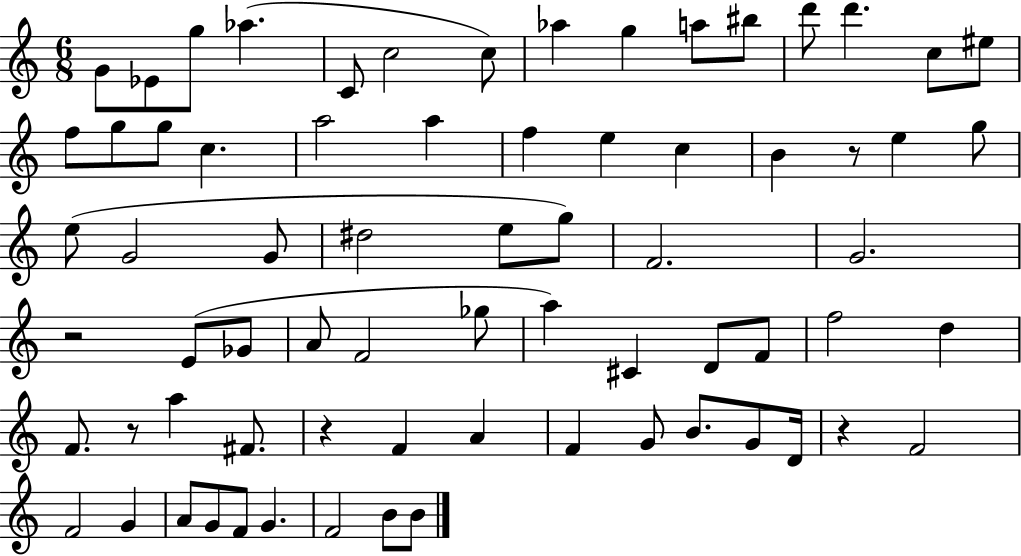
G4/e Eb4/e G5/e Ab5/q. C4/e C5/h C5/e Ab5/q G5/q A5/e B#5/e D6/e D6/q. C5/e E#5/e F5/e G5/e G5/e C5/q. A5/h A5/q F5/q E5/q C5/q B4/q R/e E5/q G5/e E5/e G4/h G4/e D#5/h E5/e G5/e F4/h. G4/h. R/h E4/e Gb4/e A4/e F4/h Gb5/e A5/q C#4/q D4/e F4/e F5/h D5/q F4/e. R/e A5/q F#4/e. R/q F4/q A4/q F4/q G4/e B4/e. G4/e D4/s R/q F4/h F4/h G4/q A4/e G4/e F4/e G4/q. F4/h B4/e B4/e